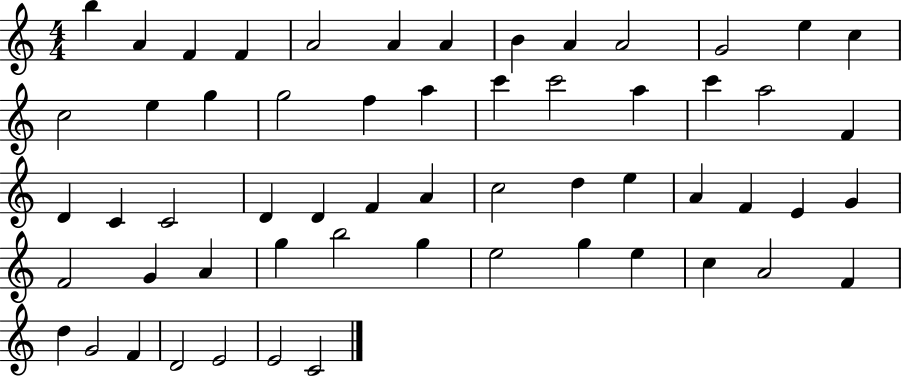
B5/q A4/q F4/q F4/q A4/h A4/q A4/q B4/q A4/q A4/h G4/h E5/q C5/q C5/h E5/q G5/q G5/h F5/q A5/q C6/q C6/h A5/q C6/q A5/h F4/q D4/q C4/q C4/h D4/q D4/q F4/q A4/q C5/h D5/q E5/q A4/q F4/q E4/q G4/q F4/h G4/q A4/q G5/q B5/h G5/q E5/h G5/q E5/q C5/q A4/h F4/q D5/q G4/h F4/q D4/h E4/h E4/h C4/h